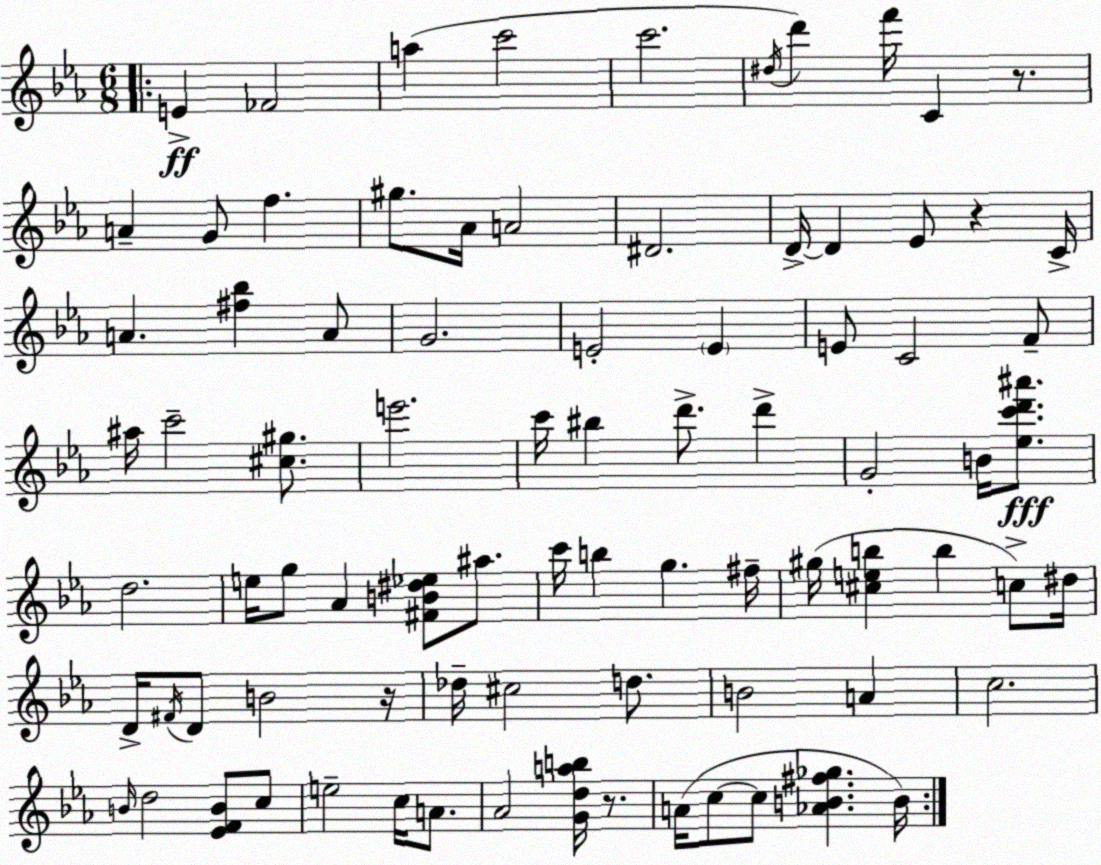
X:1
T:
M:6/8
L:1/8
K:Cm
|: !ff!!accent!=E2 _F4 | (=a2 c'4 | c'6 | {/^d/2} =d'2) f'/2 C2 z3/2 |
!tenuto!=A2 G f3 | ^g3/2 A/2 =A4 | ^D6 | !accent!D/2- D2 E z2 !accent!C/2 |
=A3 [^fb]2 =A | G6 | .=E4 =E2 | =E C4 !tenuto!F |
^a/2 !tenuto!c'4 [^c^g]3/2 | =e'6 | c'/2 ^b2 !accent!d'3/2 !accent!d'2 | .G4 =B/2 !fff![ec'd'^a']3/2 |
d6 | =e/2 g A2 [^F=B^d_e] ^a3/2 | c'/2 =b2 g3 !tenuto!^f/2 | (^g/2 [^c=e=b]2 =b2 !accent!=c) ^d/2 |
!accent!D/2 {/^F/2} D =B4 z/2 | !tenuto!_d/2 ^c4 =d3/2 | =B4 =A2 | c6 |
{=B/2} d4 [EF=B] c | !tenuto!=e4 c/2 =A3/2 | A4 [Gd=a=b]/2 z3/2 | (=A/2 c- c [_A=B^f_g]3 =B/2) :|